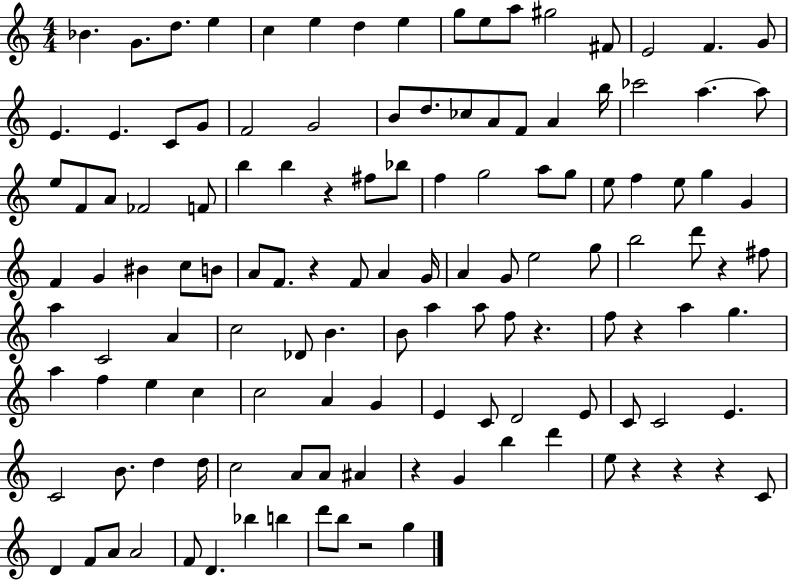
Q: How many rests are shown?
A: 10